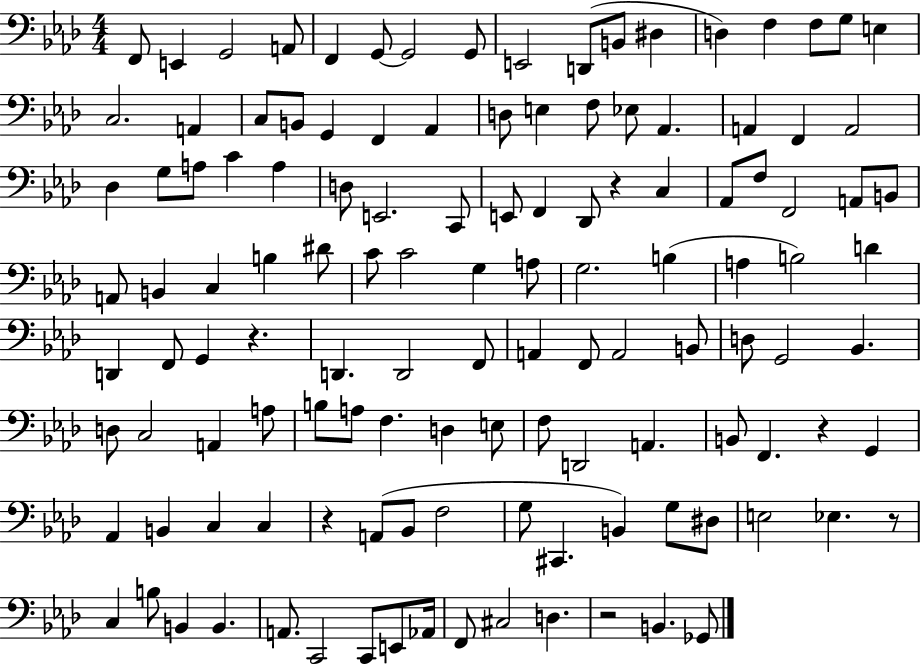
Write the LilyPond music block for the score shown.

{
  \clef bass
  \numericTimeSignature
  \time 4/4
  \key aes \major
  f,8 e,4 g,2 a,8 | f,4 g,8~ g,2 g,8 | e,2 d,8( b,8 dis4 | d4) f4 f8 g8 e4 | \break c2. a,4 | c8 b,8 g,4 f,4 aes,4 | d8 e4 f8 ees8 aes,4. | a,4 f,4 a,2 | \break des4 g8 a8 c'4 a4 | d8 e,2. c,8 | e,8 f,4 des,8 r4 c4 | aes,8 f8 f,2 a,8 b,8 | \break a,8 b,4 c4 b4 dis'8 | c'8 c'2 g4 a8 | g2. b4( | a4 b2) d'4 | \break d,4 f,8 g,4 r4. | d,4. d,2 f,8 | a,4 f,8 a,2 b,8 | d8 g,2 bes,4. | \break d8 c2 a,4 a8 | b8 a8 f4. d4 e8 | f8 d,2 a,4. | b,8 f,4. r4 g,4 | \break aes,4 b,4 c4 c4 | r4 a,8( bes,8 f2 | g8 cis,4. b,4) g8 dis8 | e2 ees4. r8 | \break c4 b8 b,4 b,4. | a,8. c,2 c,8 e,8 aes,16 | f,8 cis2 d4. | r2 b,4. ges,8 | \break \bar "|."
}